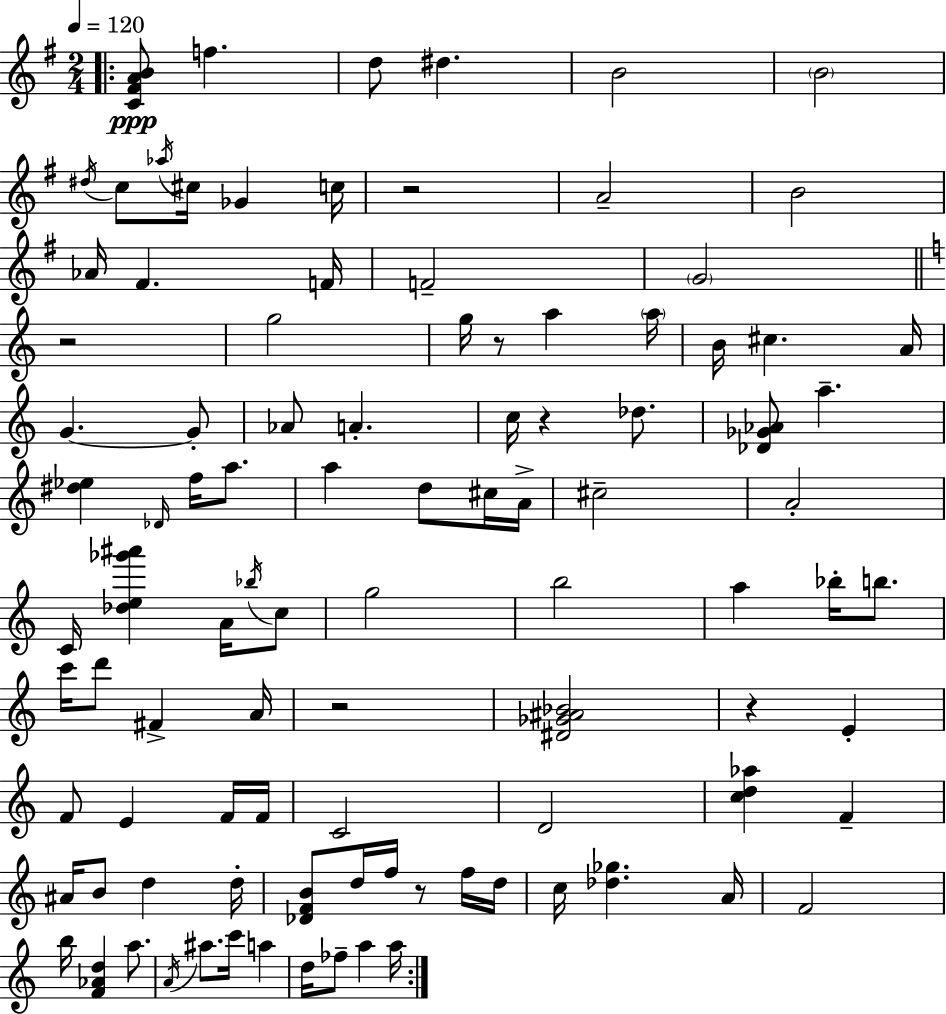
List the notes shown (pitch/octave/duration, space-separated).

[C4,F#4,A4,B4]/e F5/q. D5/e D#5/q. B4/h B4/h {D#5/s} C5/e {Ab5/s} C#5/s Gb4/q C5/s R/h A4/h B4/h Ab4/s F#4/q. F4/s F4/h G4/h R/h G5/h G5/s R/e A5/q A5/s B4/s C#5/q. A4/s G4/q. G4/e Ab4/e A4/q. C5/s R/q Db5/e. [Db4,Gb4,Ab4]/e A5/q. [D#5,Eb5]/q {Db4/s} F5/s A5/e. A5/q D5/e C#5/s A4/s C#5/h A4/h C4/s [Db5,E5,Gb6,A#6]/q A4/s {Bb5/s} C5/e G5/h B5/h A5/q Bb5/s B5/e. C6/s D6/e F#4/q A4/s R/h [D#4,Gb4,A#4,Bb4]/h R/q E4/q F4/e E4/q F4/s F4/s C4/h D4/h [C5,D5,Ab5]/q F4/q A#4/s B4/e D5/q D5/s [Db4,F4,B4]/e D5/s F5/s R/e F5/s D5/s C5/s [Db5,Gb5]/q. A4/s F4/h B5/s [F4,Ab4,D5]/q A5/e. {A4/s} A#5/e. C6/s A5/q D5/s Fb5/e A5/q A5/s